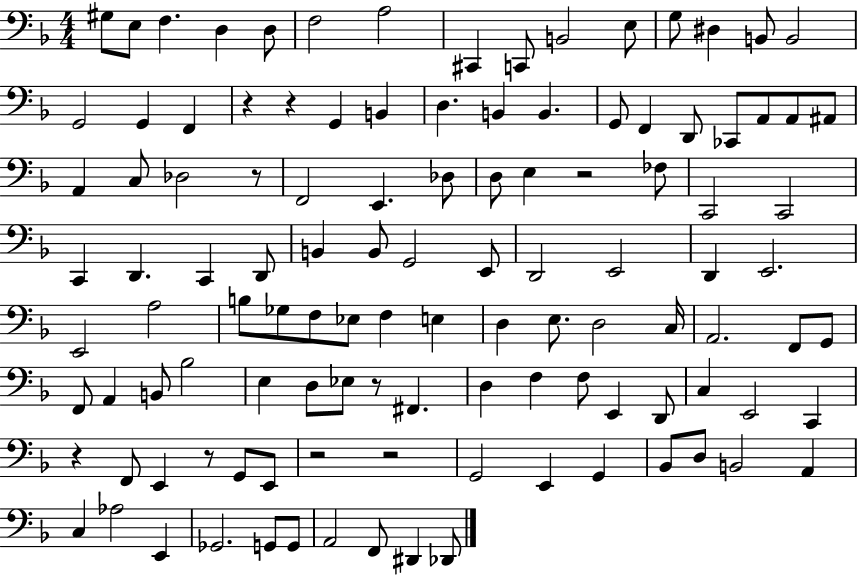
{
  \clef bass
  \numericTimeSignature
  \time 4/4
  \key f \major
  gis8 e8 f4. d4 d8 | f2 a2 | cis,4 c,8 b,2 e8 | g8 dis4 b,8 b,2 | \break g,2 g,4 f,4 | r4 r4 g,4 b,4 | d4. b,4 b,4. | g,8 f,4 d,8 ces,8 a,8 a,8 ais,8 | \break a,4 c8 des2 r8 | f,2 e,4. des8 | d8 e4 r2 fes8 | c,2 c,2 | \break c,4 d,4. c,4 d,8 | b,4 b,8 g,2 e,8 | d,2 e,2 | d,4 e,2. | \break e,2 a2 | b8 ges8 f8 ees8 f4 e4 | d4 e8. d2 c16 | a,2. f,8 g,8 | \break f,8 a,4 b,8 bes2 | e4 d8 ees8 r8 fis,4. | d4 f4 f8 e,4 d,8 | c4 e,2 c,4 | \break r4 f,8 e,4 r8 g,8 e,8 | r2 r2 | g,2 e,4 g,4 | bes,8 d8 b,2 a,4 | \break c4 aes2 e,4 | ges,2. g,8 g,8 | a,2 f,8 dis,4 des,8 | \bar "|."
}